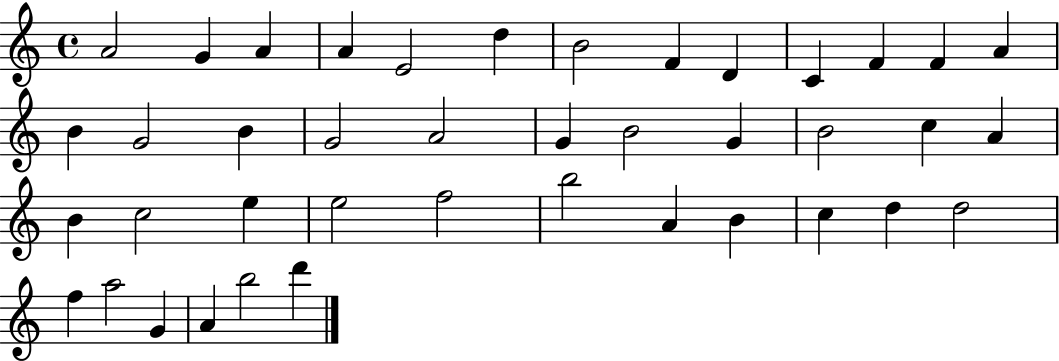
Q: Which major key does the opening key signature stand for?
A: C major